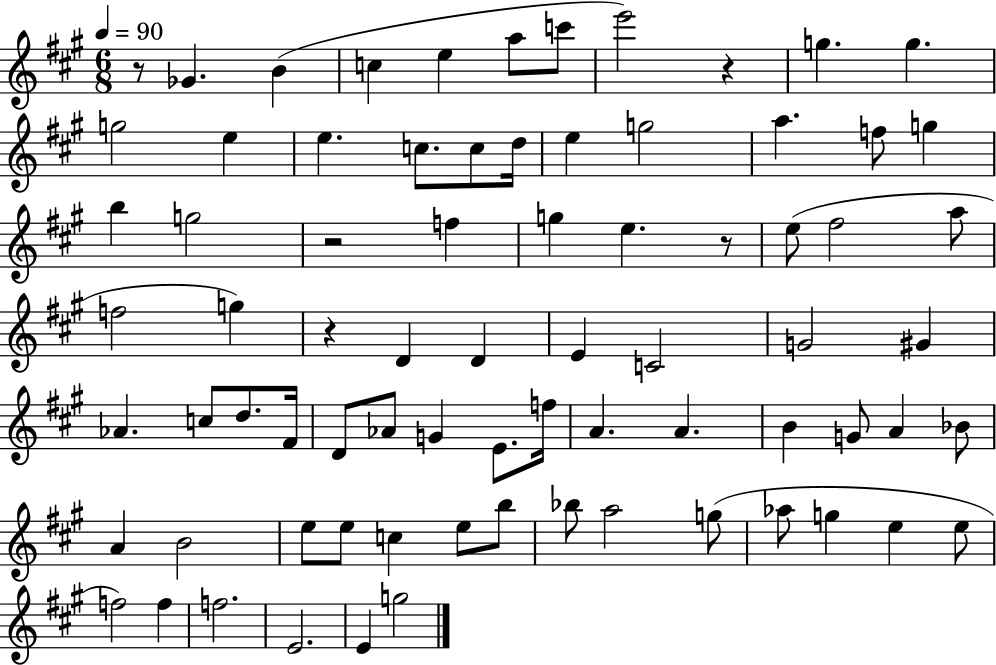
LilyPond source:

{
  \clef treble
  \numericTimeSignature
  \time 6/8
  \key a \major
  \tempo 4 = 90
  r8 ges'4. b'4( | c''4 e''4 a''8 c'''8 | e'''2) r4 | g''4. g''4. | \break g''2 e''4 | e''4. c''8. c''8 d''16 | e''4 g''2 | a''4. f''8 g''4 | \break b''4 g''2 | r2 f''4 | g''4 e''4. r8 | e''8( fis''2 a''8 | \break f''2 g''4) | r4 d'4 d'4 | e'4 c'2 | g'2 gis'4 | \break aes'4. c''8 d''8. fis'16 | d'8 aes'8 g'4 e'8. f''16 | a'4. a'4. | b'4 g'8 a'4 bes'8 | \break a'4 b'2 | e''8 e''8 c''4 e''8 b''8 | bes''8 a''2 g''8( | aes''8 g''4 e''4 e''8 | \break f''2) f''4 | f''2. | e'2. | e'4 g''2 | \break \bar "|."
}